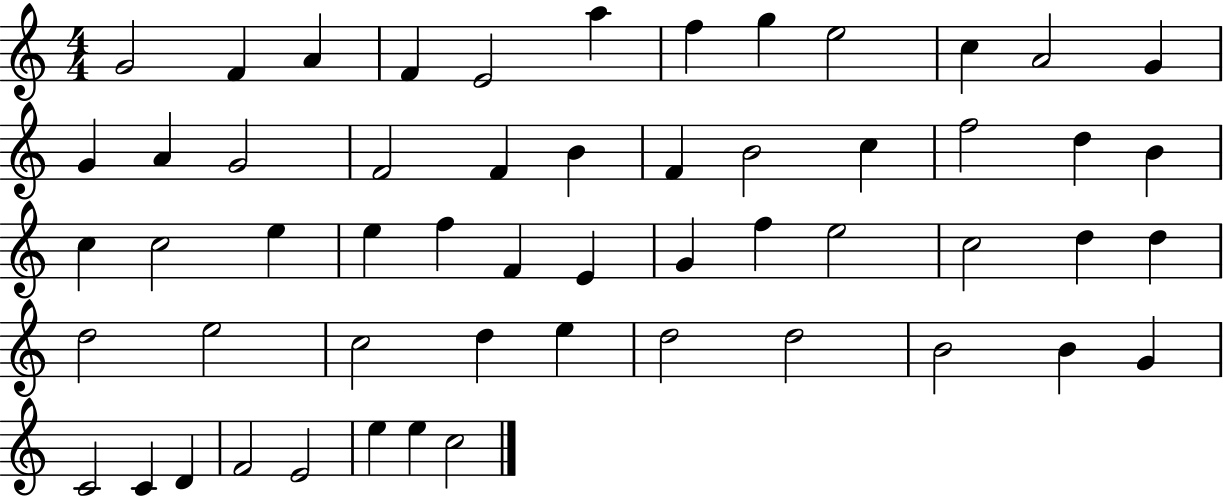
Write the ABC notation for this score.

X:1
T:
M:4/4
L:1/8
K:C
G4 F2 A2 | F2 E4 a2 | f2 g2 e4 | c2 A4 G2 |
G2 A2 G4 | F4 F2 B2 | F2 B4 c2 | f4 d2 B2 |
c2 c4 e2 | e2 f2 F2 E2 | G2 f2 e4 | c4 d2 d2 |
d4 e4 | c4 d2 e2 | d4 d4 | B4 B2 G2 |
C4 C2 D2 | F4 E4 | e2 e2 c4 |]